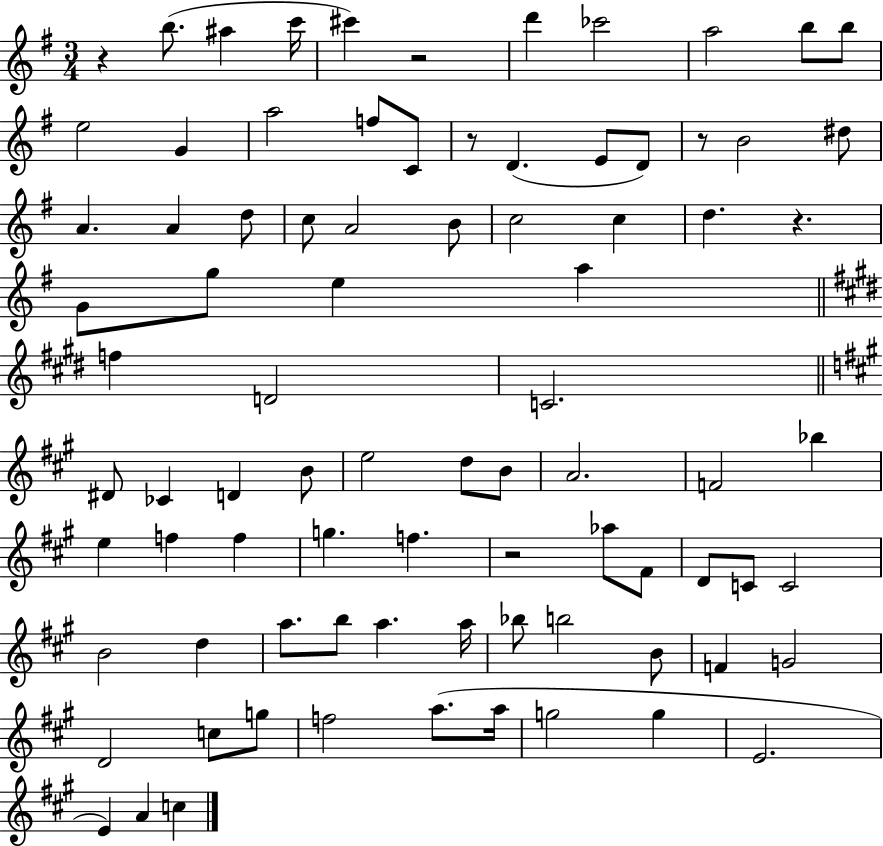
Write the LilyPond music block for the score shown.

{
  \clef treble
  \numericTimeSignature
  \time 3/4
  \key g \major
  r4 b''8.( ais''4 c'''16 | cis'''4) r2 | d'''4 ces'''2 | a''2 b''8 b''8 | \break e''2 g'4 | a''2 f''8 c'8 | r8 d'4.( e'8 d'8) | r8 b'2 dis''8 | \break a'4. a'4 d''8 | c''8 a'2 b'8 | c''2 c''4 | d''4. r4. | \break g'8 g''8 e''4 a''4 | \bar "||" \break \key e \major f''4 d'2 | c'2. | \bar "||" \break \key a \major dis'8 ces'4 d'4 b'8 | e''2 d''8 b'8 | a'2. | f'2 bes''4 | \break e''4 f''4 f''4 | g''4. f''4. | r2 aes''8 fis'8 | d'8 c'8 c'2 | \break b'2 d''4 | a''8. b''8 a''4. a''16 | bes''8 b''2 b'8 | f'4 g'2 | \break d'2 c''8 g''8 | f''2 a''8.( a''16 | g''2 g''4 | e'2. | \break e'4) a'4 c''4 | \bar "|."
}